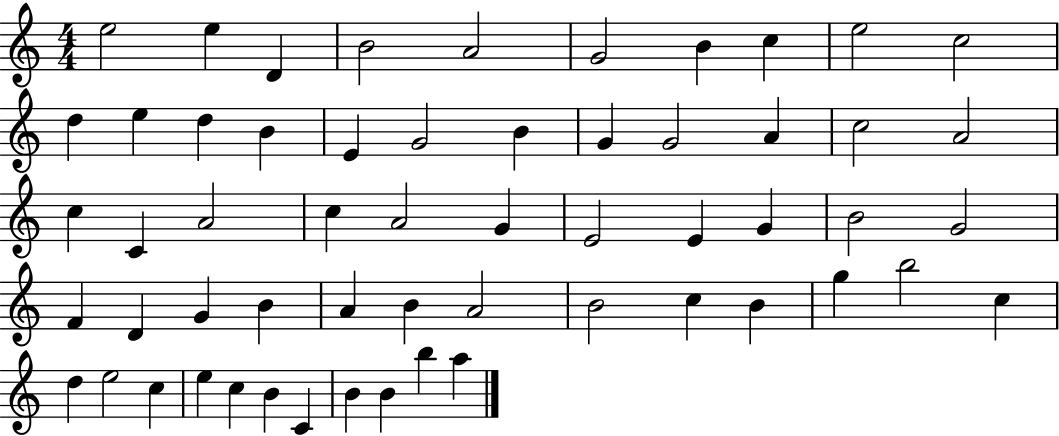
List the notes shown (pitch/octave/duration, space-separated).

E5/h E5/q D4/q B4/h A4/h G4/h B4/q C5/q E5/h C5/h D5/q E5/q D5/q B4/q E4/q G4/h B4/q G4/q G4/h A4/q C5/h A4/h C5/q C4/q A4/h C5/q A4/h G4/q E4/h E4/q G4/q B4/h G4/h F4/q D4/q G4/q B4/q A4/q B4/q A4/h B4/h C5/q B4/q G5/q B5/h C5/q D5/q E5/h C5/q E5/q C5/q B4/q C4/q B4/q B4/q B5/q A5/q